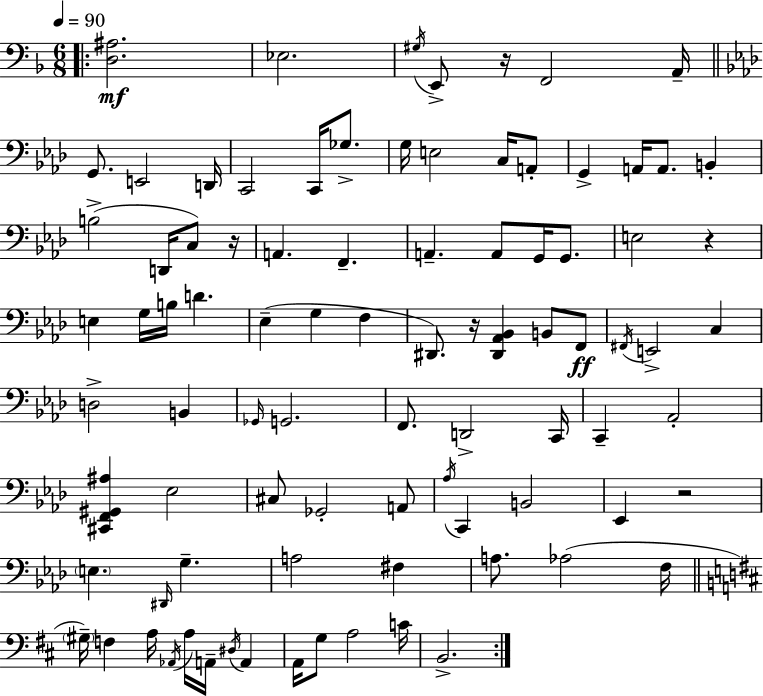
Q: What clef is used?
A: bass